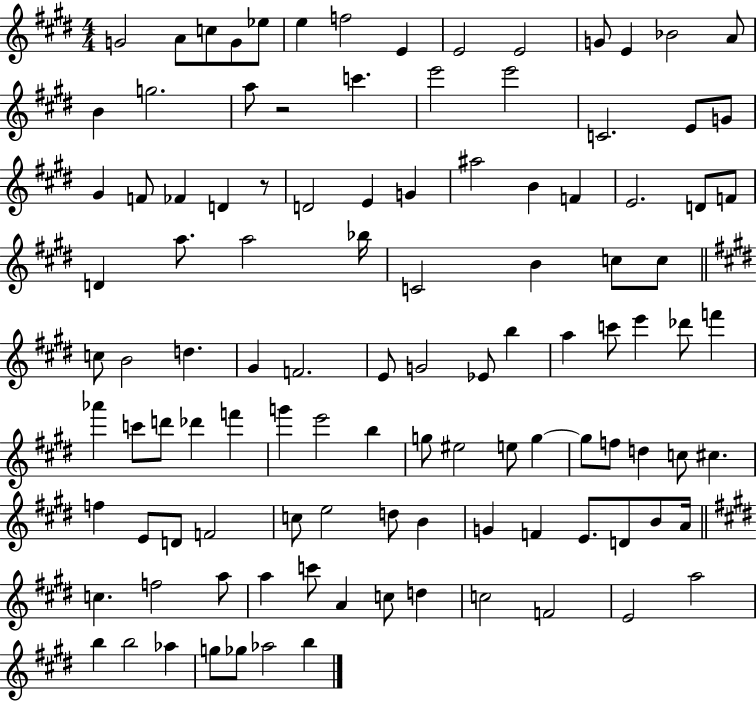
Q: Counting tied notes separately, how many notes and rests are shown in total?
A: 110